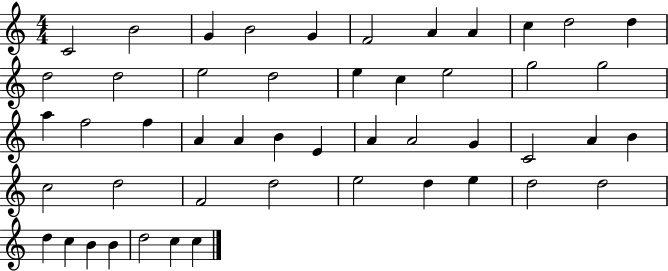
C4/h B4/h G4/q B4/h G4/q F4/h A4/q A4/q C5/q D5/h D5/q D5/h D5/h E5/h D5/h E5/q C5/q E5/h G5/h G5/h A5/q F5/h F5/q A4/q A4/q B4/q E4/q A4/q A4/h G4/q C4/h A4/q B4/q C5/h D5/h F4/h D5/h E5/h D5/q E5/q D5/h D5/h D5/q C5/q B4/q B4/q D5/h C5/q C5/q